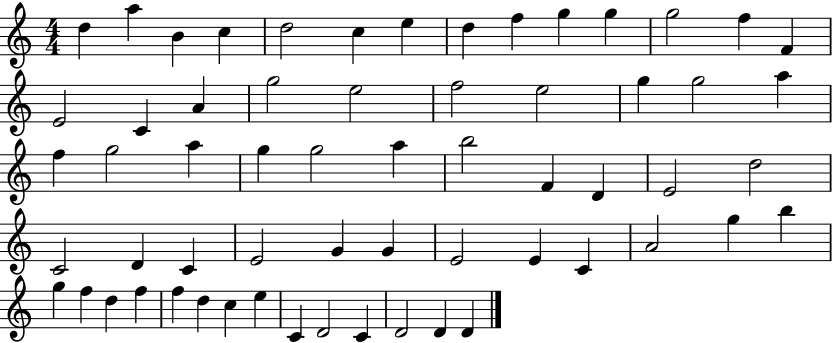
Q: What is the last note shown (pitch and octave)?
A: D4